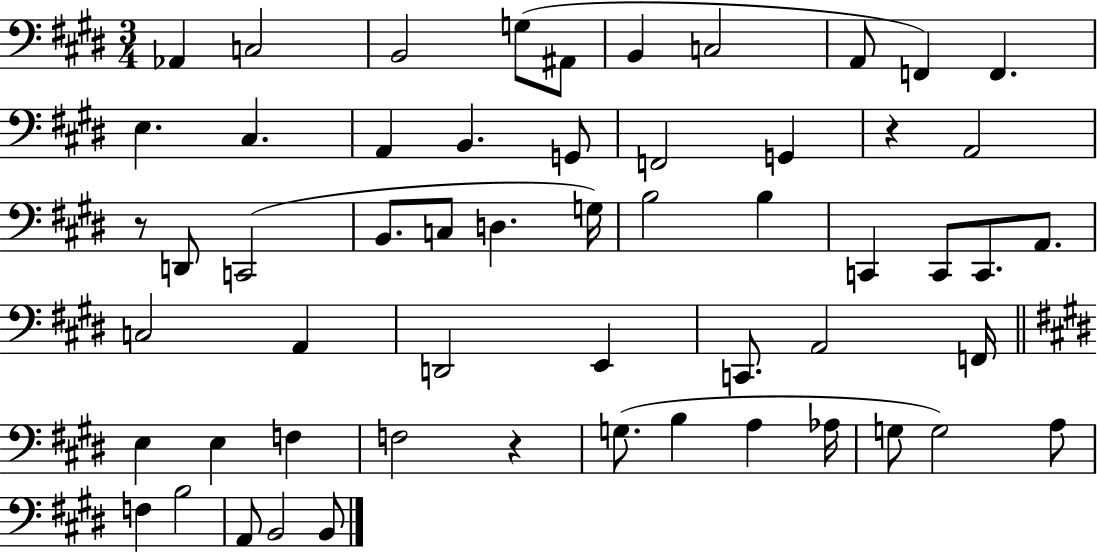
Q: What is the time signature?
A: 3/4